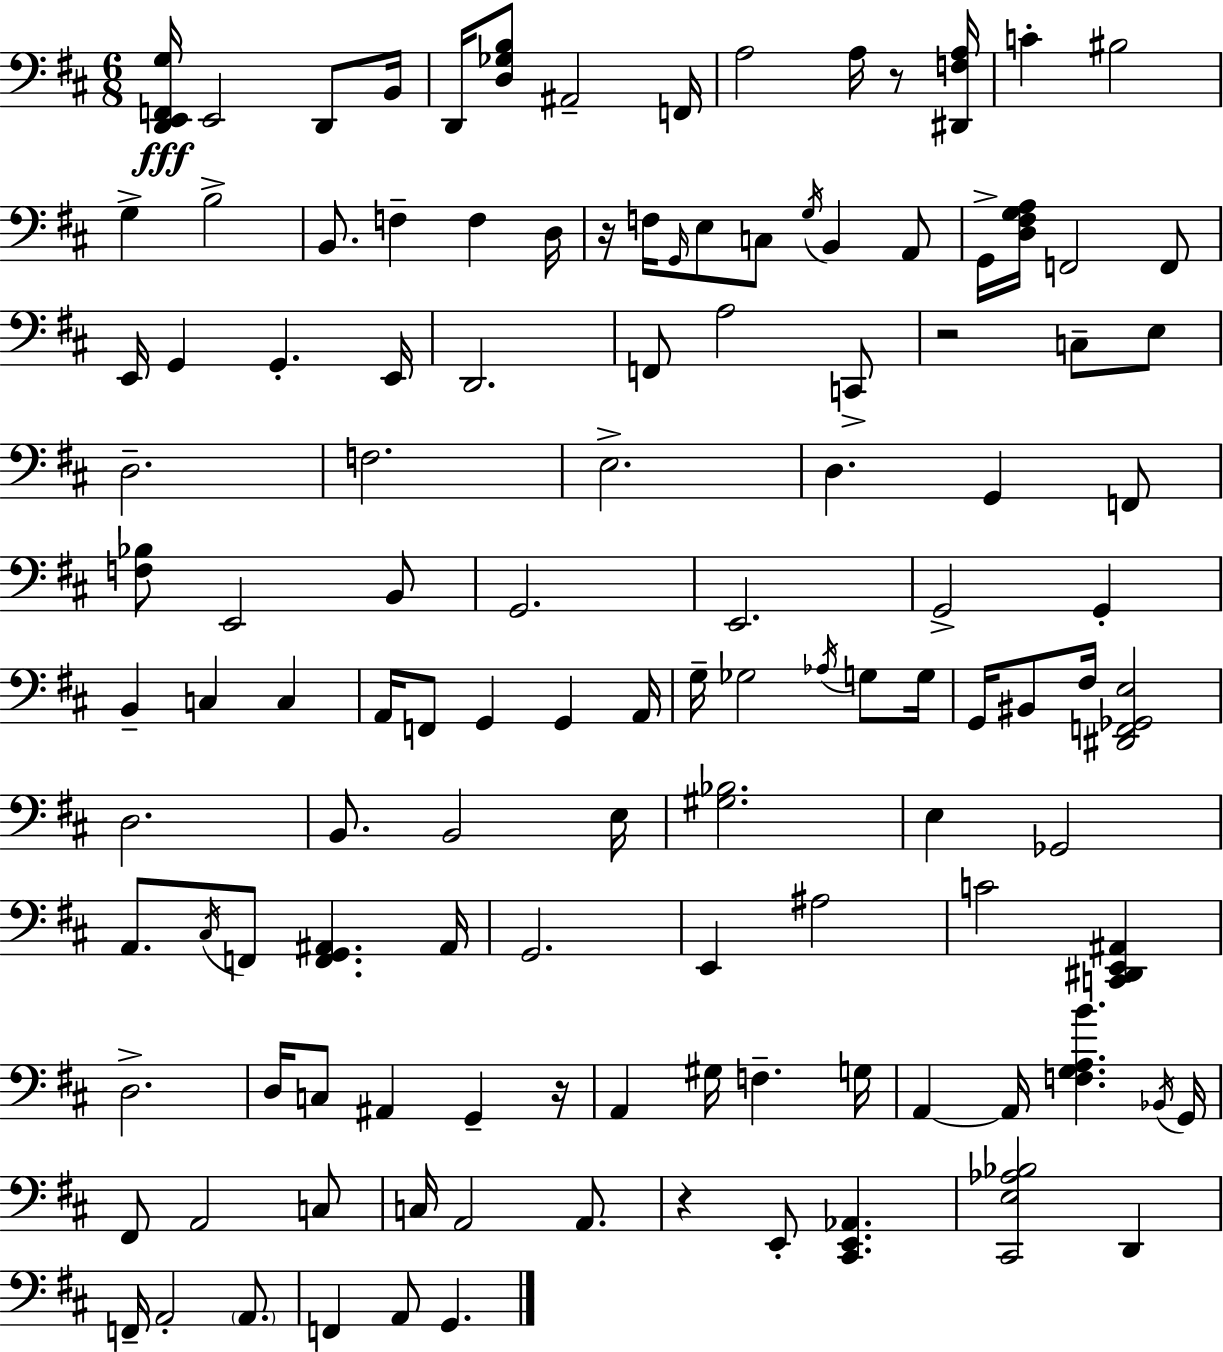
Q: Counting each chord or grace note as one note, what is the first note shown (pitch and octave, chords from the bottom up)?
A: [D2,E2,F2,G3]